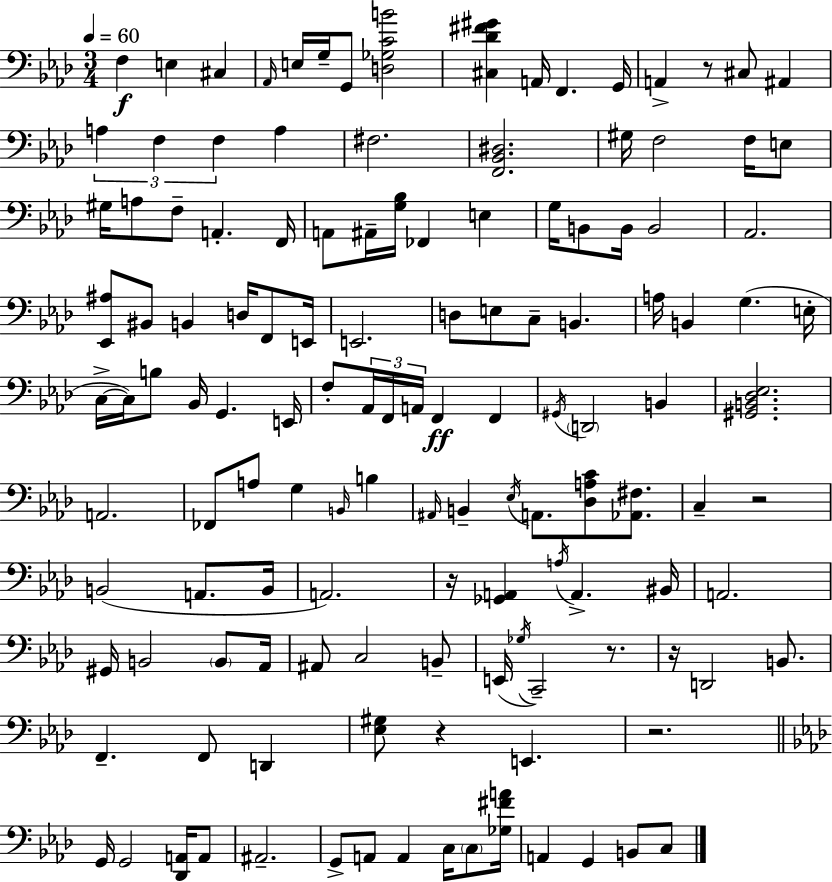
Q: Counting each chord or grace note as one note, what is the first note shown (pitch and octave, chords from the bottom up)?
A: F3